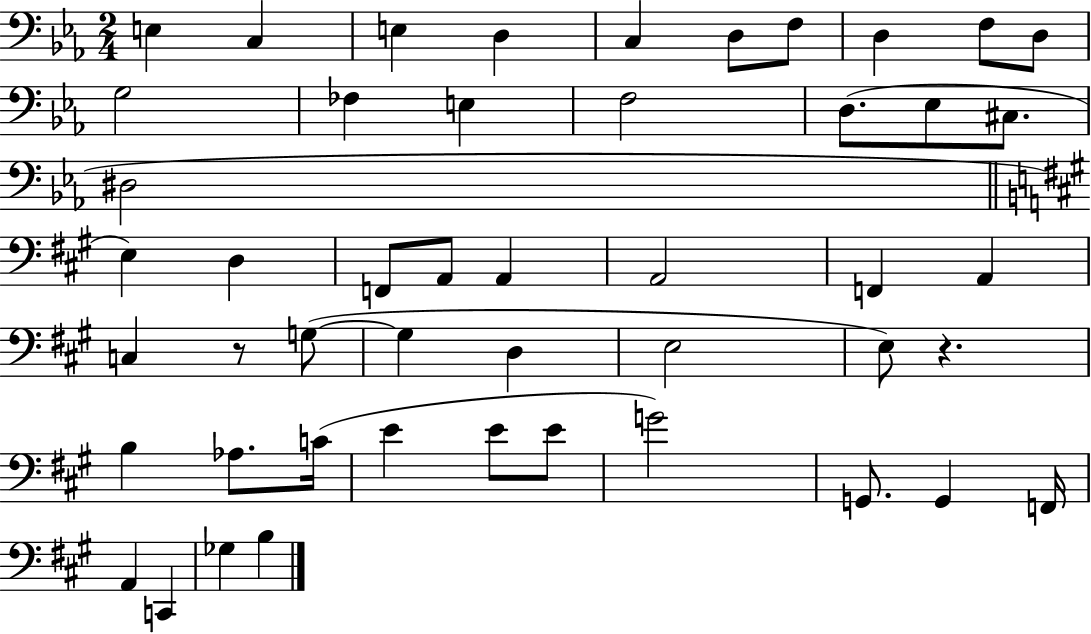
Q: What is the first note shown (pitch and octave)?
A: E3